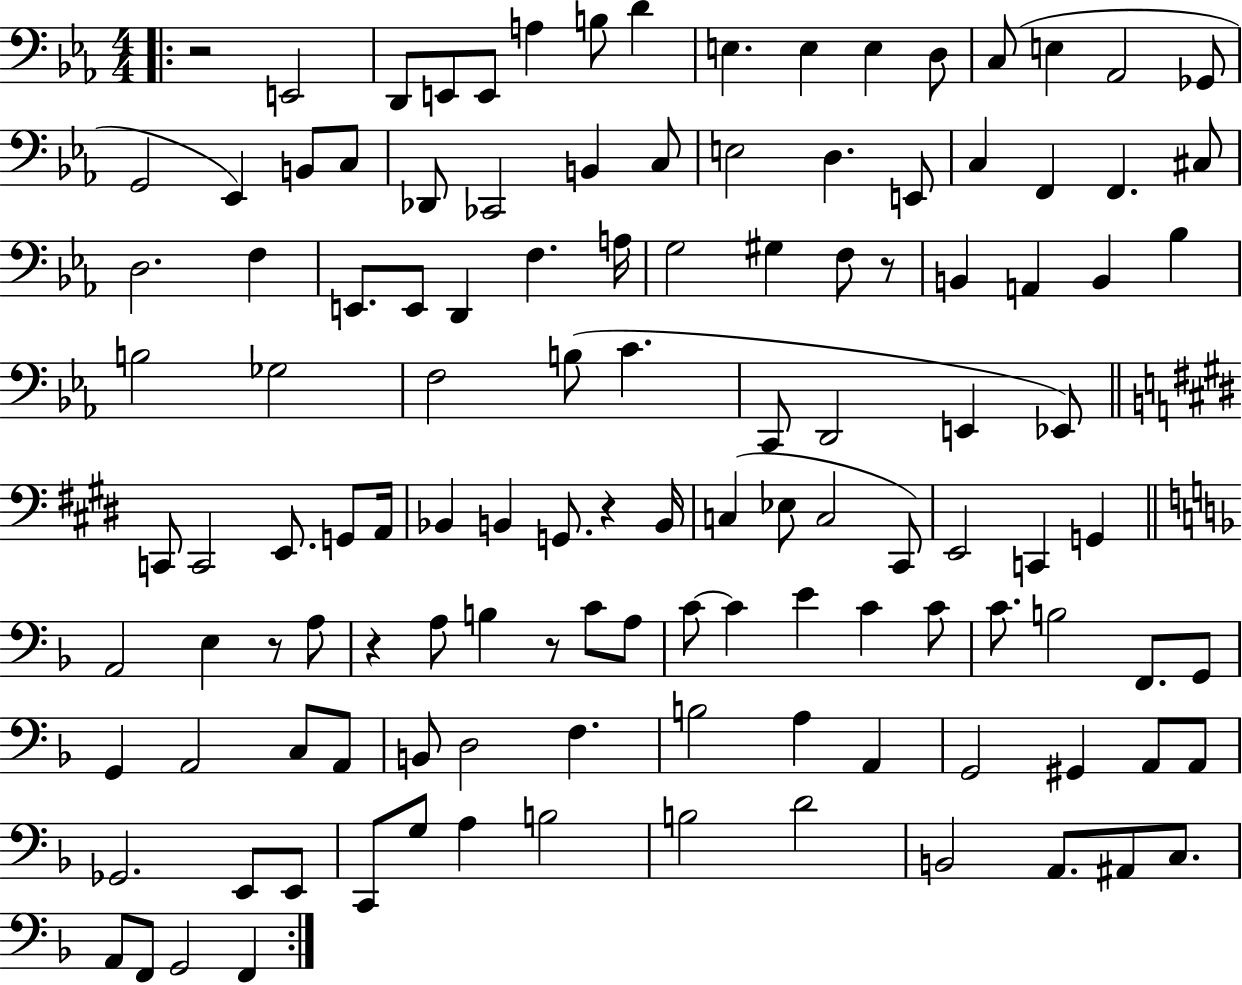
X:1
T:
M:4/4
L:1/8
K:Eb clef=bass
|: z4 =E,,4 | D,, =E,, =E,, =A,2 =B, D2 | =E,3 =E,2 =E,2 D, | (C, =E,2 A,,4 _G,, |
G,,4 E,,2) =B,, C, | _D,, _C,,4 =B,,2 =C, | =E,4 D,3 =E,, | C,2 F,,2 F,,3 ^C, |
D,6 F,2 | =E,,3/2 =E,, D,,2 F,3 =A,/2 | G,4 ^G,2 F, z | =B,,2 =A,,2 =B,,2 _B,2 |
=B,4 _G,4 | F,4 (=B, C3 | C,, D,,4 =E,,2 _E,,) ||
K:E clef=bass
=C,, =C,,4 E,,3/2 =G,, A,,/2 | _B,,2 =B,,2 =G,,3/2 z2 =B,,/2 | (=C,2 _E, =C,4 ^C,,) | E,,4 =C,,2 =G,,2 ||
K:F clef=bass
A,,4 E,2 z A, | z2 A, =B,2 z C A, | C- C2 E2 C2 C | C3/2 =B,4 F,,3/2 G,, |
G,,2 A,,4 C, A,, | =B,, D,4 F,3 | =B,4 A,2 A,,2 | G,,4 ^G,,2 A,, A,, |
_G,,6 E,, E,, | C,, G, A,2 =B,4 | =B,4 D4 | =B,,4 A,,3/2 ^A,, C,3/2 |
A,, F,, G,,4 F,,2 :|